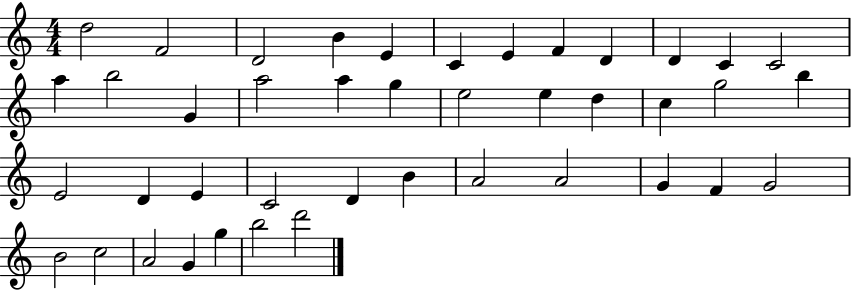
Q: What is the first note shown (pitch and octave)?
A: D5